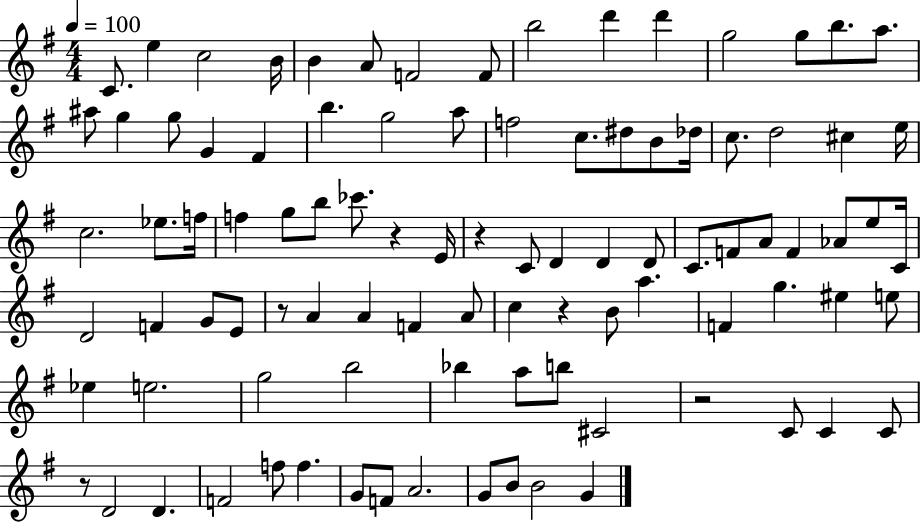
{
  \clef treble
  \numericTimeSignature
  \time 4/4
  \key g \major
  \tempo 4 = 100
  c'8. e''4 c''2 b'16 | b'4 a'8 f'2 f'8 | b''2 d'''4 d'''4 | g''2 g''8 b''8. a''8. | \break ais''8 g''4 g''8 g'4 fis'4 | b''4. g''2 a''8 | f''2 c''8. dis''8 b'8 des''16 | c''8. d''2 cis''4 e''16 | \break c''2. ees''8. f''16 | f''4 g''8 b''8 ces'''8. r4 e'16 | r4 c'8 d'4 d'4 d'8 | c'8. f'8 a'8 f'4 aes'8 e''8 c'16 | \break d'2 f'4 g'8 e'8 | r8 a'4 a'4 f'4 a'8 | c''4 r4 b'8 a''4. | f'4 g''4. eis''4 e''8 | \break ees''4 e''2. | g''2 b''2 | bes''4 a''8 b''8 cis'2 | r2 c'8 c'4 c'8 | \break r8 d'2 d'4. | f'2 f''8 f''4. | g'8 f'8 a'2. | g'8 b'8 b'2 g'4 | \break \bar "|."
}